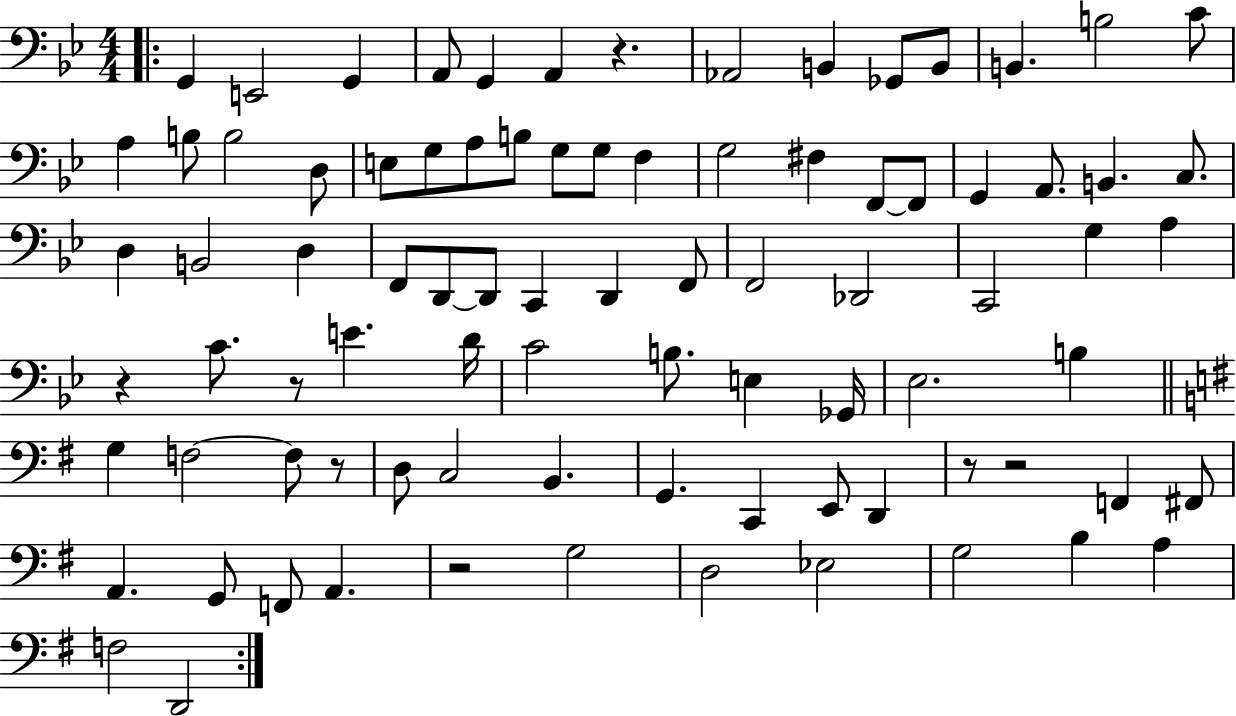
{
  \clef bass
  \numericTimeSignature
  \time 4/4
  \key bes \major
  \repeat volta 2 { \bar ".|:" g,4 e,2 g,4 | a,8 g,4 a,4 r4. | aes,2 b,4 ges,8 b,8 | b,4. b2 c'8 | \break a4 b8 b2 d8 | e8 g8 a8 b8 g8 g8 f4 | g2 fis4 f,8~ f,8 | g,4 a,8. b,4. c8. | \break d4 b,2 d4 | f,8 d,8~ d,8 c,4 d,4 f,8 | f,2 des,2 | c,2 g4 a4 | \break r4 c'8. r8 e'4. d'16 | c'2 b8. e4 ges,16 | ees2. b4 | \bar "||" \break \key g \major g4 f2~ f8 r8 | d8 c2 b,4. | g,4. c,4 e,8 d,4 | r8 r2 f,4 fis,8 | \break a,4. g,8 f,8 a,4. | r2 g2 | d2 ees2 | g2 b4 a4 | \break f2 d,2 | }
}